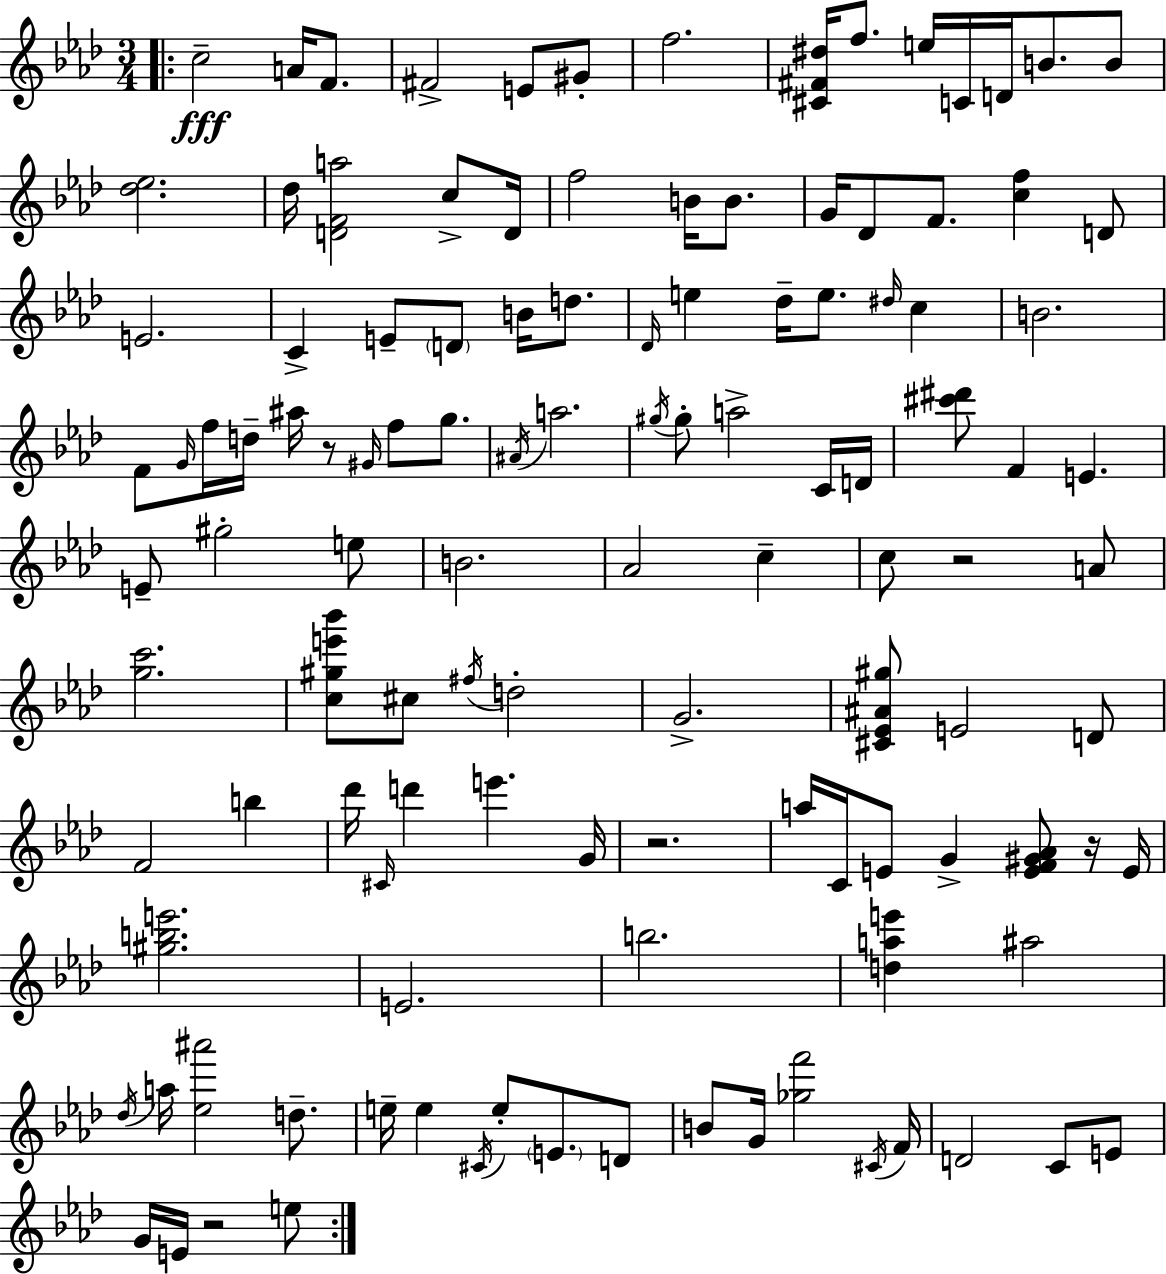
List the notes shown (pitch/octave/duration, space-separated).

C5/h A4/s F4/e. F#4/h E4/e G#4/e F5/h. [C#4,F#4,D#5]/s F5/e. E5/s C4/s D4/s B4/e. B4/e [Db5,Eb5]/h. Db5/s [D4,F4,A5]/h C5/e D4/s F5/h B4/s B4/e. G4/s Db4/e F4/e. [C5,F5]/q D4/e E4/h. C4/q E4/e D4/e B4/s D5/e. {Db4/s} E5/q Db5/s E5/e. {D#5/s} C5/q B4/h. F4/e {G4/s} F5/s D5/s A#5/s R/e {G#4/s} F5/e G5/e. {A#4/s} A5/h. {G#5/s} G#5/e A5/h C4/s D4/s [C#6,D#6]/e F4/q E4/q. E4/e G#5/h E5/e B4/h. Ab4/h C5/q C5/e R/h A4/e [G5,C6]/h. [C5,G#5,E6,Bb6]/e C#5/e {F#5/s} D5/h G4/h. [C#4,Eb4,A#4,G#5]/e E4/h D4/e F4/h B5/q Db6/s {C#4/s} D6/q E6/q. G4/s R/h. A5/s C4/s E4/e G4/q [E4,F4,G#4,Ab4]/e R/s E4/s [G#5,B5,E6]/h. E4/h. B5/h. [D5,A5,E6]/q A#5/h {Db5/s} A5/s [Eb5,A#6]/h D5/e. E5/s E5/q {C#4/s} E5/e E4/e. D4/e B4/e G4/s [Gb5,F6]/h {C#4/s} F4/s D4/h C4/e E4/e G4/s E4/s R/h E5/e